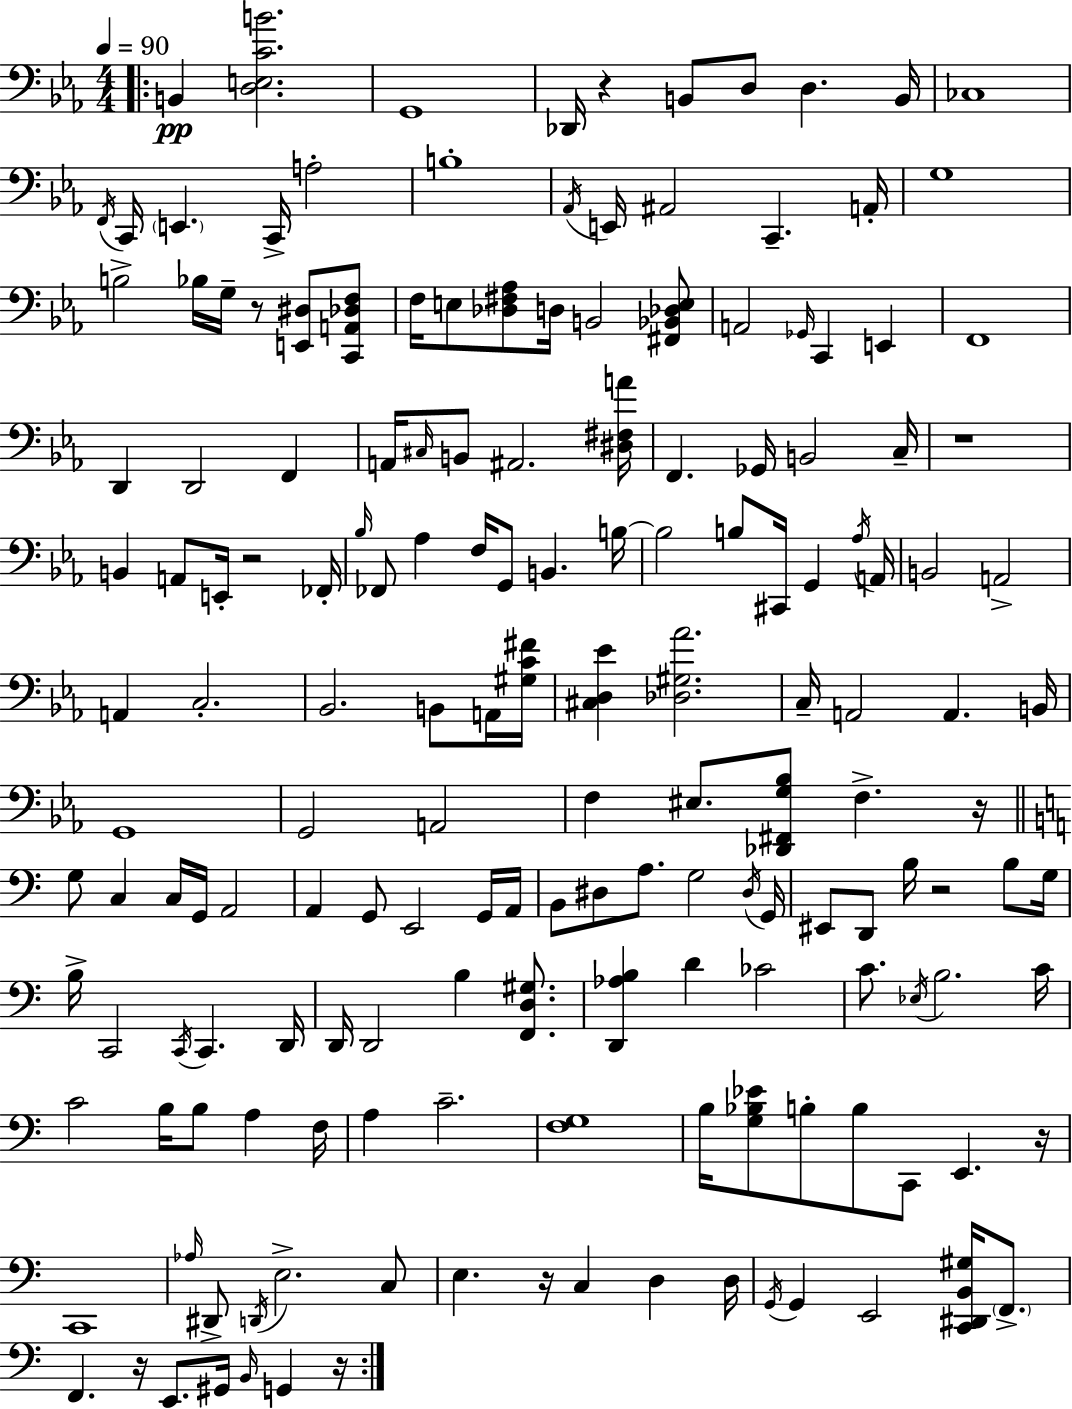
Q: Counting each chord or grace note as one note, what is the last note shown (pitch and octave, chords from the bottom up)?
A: G2